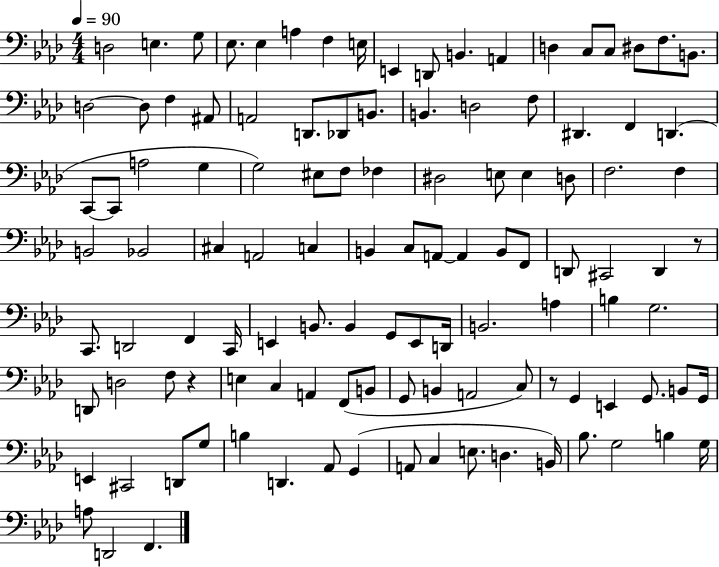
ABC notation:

X:1
T:
M:4/4
L:1/8
Q:1/4=90
K:Ab clef=bass
=D,4 =E,3 G, | E,3/2 E,2 =A,2 F,2 =E,/2 | =E,,2 =D,, =B,,3 =A,,2 | =D,2 C, C, ^D, F,3/2 =B,,3/2 |
=D,4- =D, F,2 ^A,, | =A,,4 =D,,3/2 _D,, =B,,3/2 | =B,,3 =D,4 F, | ^D,,3 F,,2 (=D,,3 |
C,,- C,, =A,4 G,2 | G,4) ^E, F, _F,2 | ^D,4 =E, =E,2 =D, | F,6 F,2 |
=B,,4 _B,,4 | ^C,2 =A,,4 =C,2 | =B,,2 C, =A,,- =A,,2 =B,, F,, | =D,, ^C,,4 =D,,2 z |
C,,3/2 =D,,4 F,,2 C,,/2 | =E,,2 =B,,3/2 =B,,2 G,, =E,, =D,,/2 | =B,,6 =A,2 | =B,2 G,6 |
=D,, =D,4 F, z2 | =E,2 C,2 =A,,2 (F,, =B,, | G,, =B,,2 =A,,4 C,) | z G,,2 =E,,2 G,,3/2 =B,, G,,/2 |
=E,,2 ^C,,4 =D,, G, | =B,2 =D,,3 A,, (G,,2 | =A,, C,2 =E,3/2 =D,3 =B,,/2) | B,3/2 G,4 =B,2 G,/2 |
=A, =D,,4 F,,3 |]